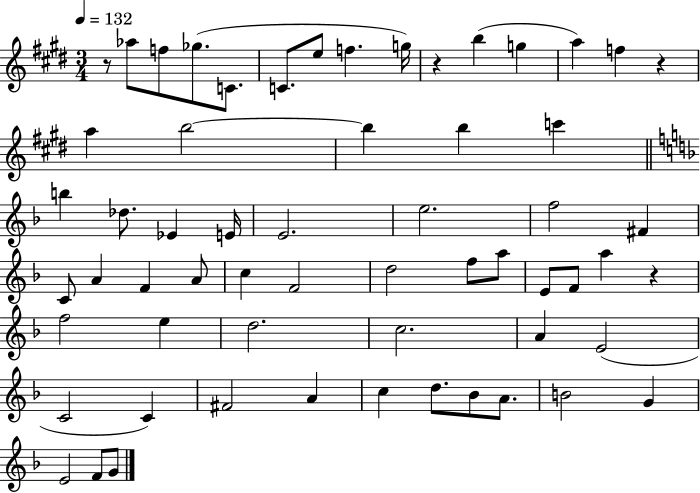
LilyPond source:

{
  \clef treble
  \numericTimeSignature
  \time 3/4
  \key e \major
  \tempo 4 = 132
  r8 aes''8 f''8 ges''8.( c'8. | c'8. e''8 f''4. g''16) | r4 b''4( g''4 | a''4) f''4 r4 | \break a''4 b''2~ | b''4 b''4 c'''4 | \bar "||" \break \key f \major b''4 des''8. ees'4 e'16 | e'2. | e''2. | f''2 fis'4 | \break c'8 a'4 f'4 a'8 | c''4 f'2 | d''2 f''8 a''8 | e'8 f'8 a''4 r4 | \break f''2 e''4 | d''2. | c''2. | a'4 e'2( | \break c'2 c'4) | fis'2 a'4 | c''4 d''8. bes'8 a'8. | b'2 g'4 | \break e'2 f'8 g'8 | \bar "|."
}